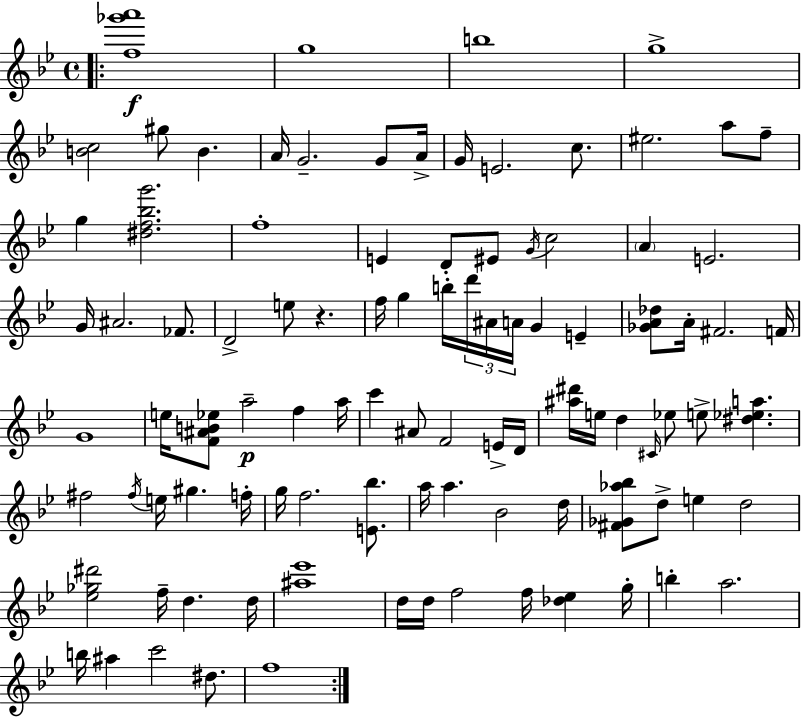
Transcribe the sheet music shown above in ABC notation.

X:1
T:
M:C
L:1/8
K:Gm
|: !f![f_g'a']8 | g8 | =b8 | !accent!g8 |
[=Bc]4 ^g =B3 | A/2 !tenuto!G6 G !accent!A/2 | G/2 =E6 c3/2 | ^e6 a !tenuto!f |
g2 [^dfbg']6 | .f8 | =E2 .D ^E {/G/2} c4 | A2 =E6 |
G/2 ^A6 _F3/2 | !accent!D4 =e z3 | f/2 g2 .=b/2 (3d'/2 ^A/2 =A/2 G2 !tenuto!=E2 | [_GA_d] .A/2 ^F6 =F/2 |
G8 | =e/2 [F^A=B_e] !p!!tenuto!=a4 f2 =a/2 | c'2 ^A F4 !accent!=E/2 D/2 | [^a^d']/2 =e/2 =d2 {^C/2} _e !accent!=e [^d_e=a]3 |
^f4 {/^f/2} =e/2 ^g3 .=f/2 | g/2 f6 [=Eb]3/2 | a/2 a3 B4 d/2 | [^F_G_ab] !accent!d =e2 d4 |
[e_g^d']4 !tenuto!f/2 =d3 =d/2 | [^ae']8 | d/2 d/2 f4 f/2 [_de]2 .g/2 | .=b2 a6 |
=b/2 ^a2 c'4 ^d3/2 | f8 :|